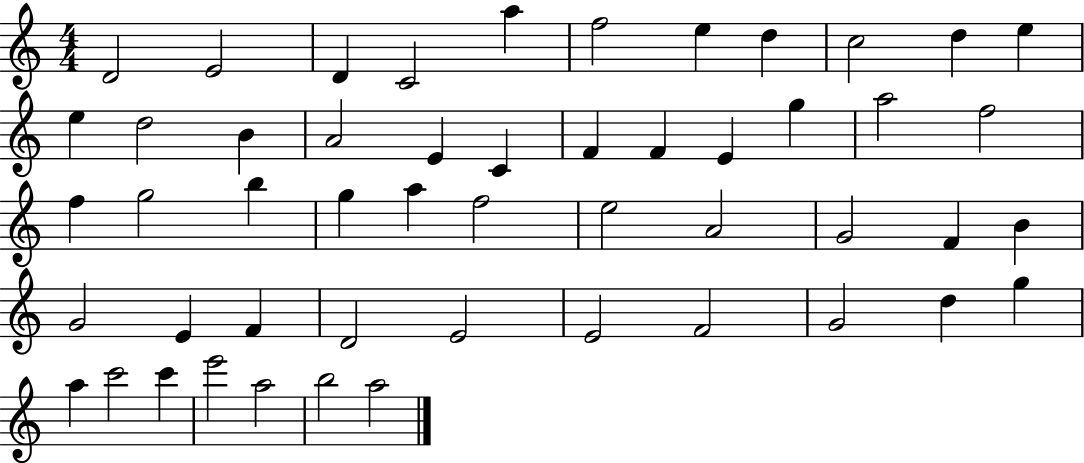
{
  \clef treble
  \numericTimeSignature
  \time 4/4
  \key c \major
  d'2 e'2 | d'4 c'2 a''4 | f''2 e''4 d''4 | c''2 d''4 e''4 | \break e''4 d''2 b'4 | a'2 e'4 c'4 | f'4 f'4 e'4 g''4 | a''2 f''2 | \break f''4 g''2 b''4 | g''4 a''4 f''2 | e''2 a'2 | g'2 f'4 b'4 | \break g'2 e'4 f'4 | d'2 e'2 | e'2 f'2 | g'2 d''4 g''4 | \break a''4 c'''2 c'''4 | e'''2 a''2 | b''2 a''2 | \bar "|."
}